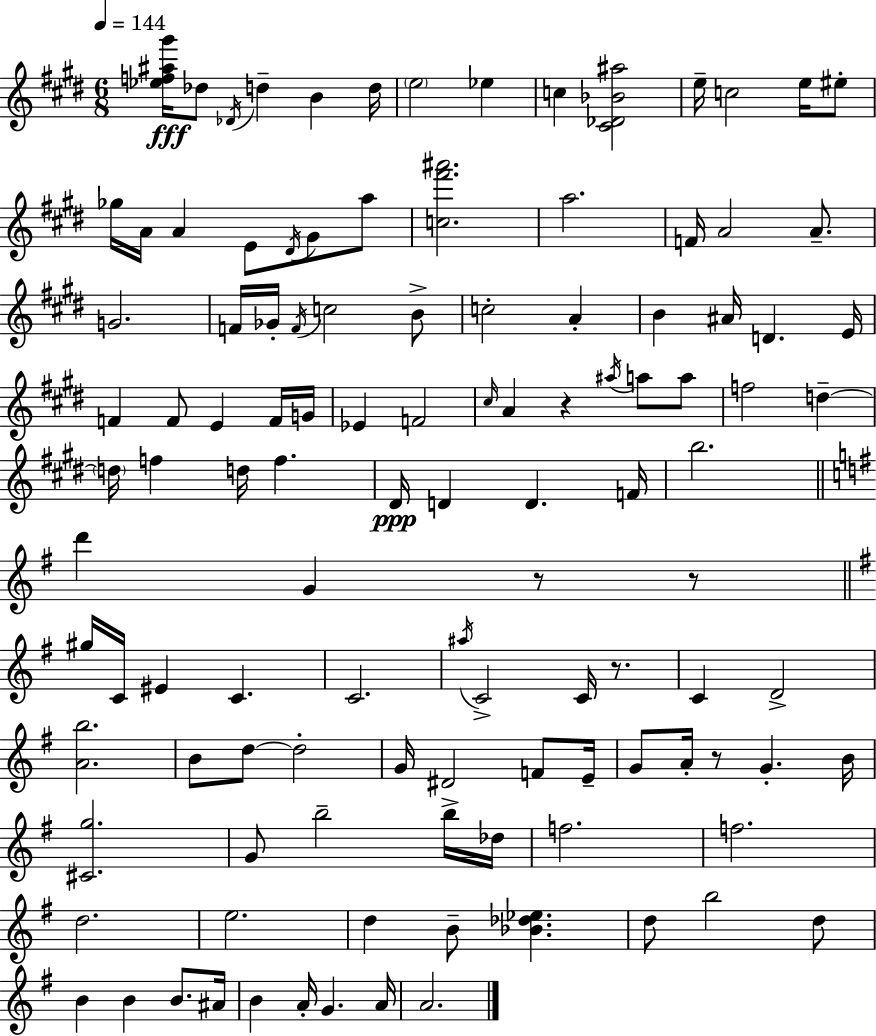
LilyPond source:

{
  \clef treble
  \numericTimeSignature
  \time 6/8
  \key e \major
  \tempo 4 = 144
  <ees'' f'' ais'' gis'''>16\fff des''8 \acciaccatura { des'16 } d''4-- b'4 d''16 | \parenthesize e''2 ees''4 | c''4 <cis' des' bes' ais''>2 | e''16-- c''2 e''16 eis''8-. | \break ges''16 a'16 a'4 e'8 \acciaccatura { dis'16 } gis'8 a''8 | <c'' fis''' ais'''>2. | a''2. | f'16 a'2 a'8.-- | \break g'2. | f'16 ges'16-. \acciaccatura { f'16 } c''2 b'8-> | c''2-. a'4-. | b'4 ais'16 d'4. e'16 | \break f'4 f'8 e'4 f'16 g'16 | ees'4 f'2 | \grace { cis''16 } a'4 r4 \acciaccatura { ais''16 } a''8 a''8 | f''2 d''4--~ | \break \parenthesize d''16 f''4 d''16 f''4. | dis'16\ppp d'4 d'4. f'16 | b''2. | \bar "||" \break \key g \major d'''4 g'4 r8 r8 | \bar "||" \break \key g \major gis''16 c'16 eis'4 c'4. | c'2. | \acciaccatura { ais''16 } c'2-> c'16 r8. | c'4 d'2-> | \break <a' b''>2. | b'8 d''8~ d''2-. | g'16 dis'2 f'8 e'16-- | g'8 a'16-. r8 g'4.-. b'16 | \break <cis' g''>2. | g'8 b''2-- b''16-> des''16 | f''2. | f''2. | \break d''2. | e''2. | d''4 b'8-- <bes' des'' ees''>4. | d''8 b''2 d''8 | \break b'4 b'4 b'8. ais'16 | b'4 a'16-. g'4. a'16 | a'2. | \bar "|."
}